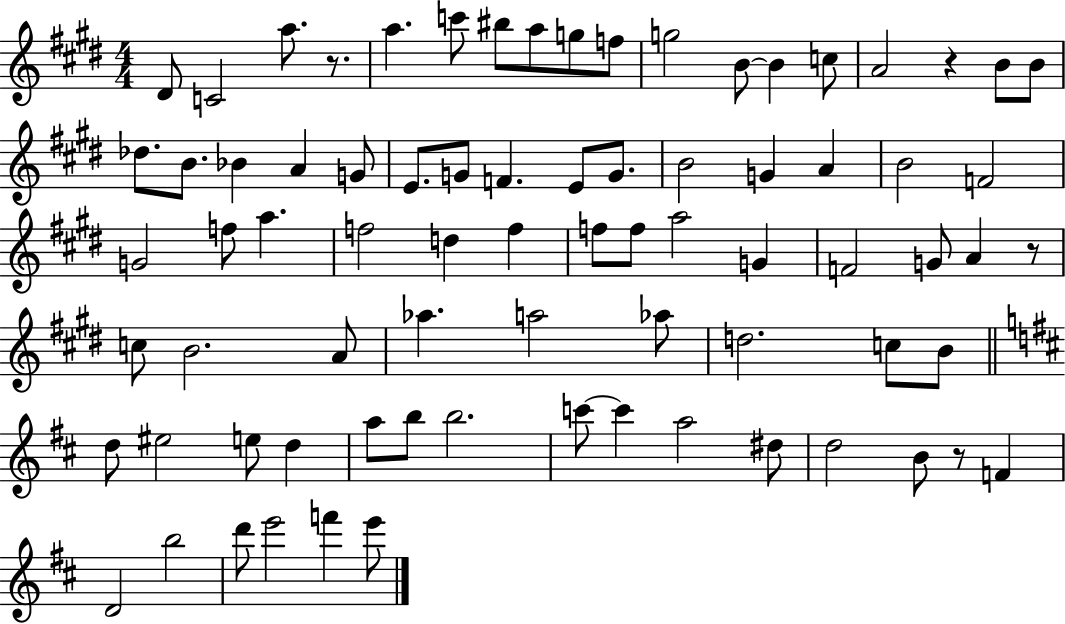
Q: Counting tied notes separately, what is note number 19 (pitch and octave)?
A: Bb4